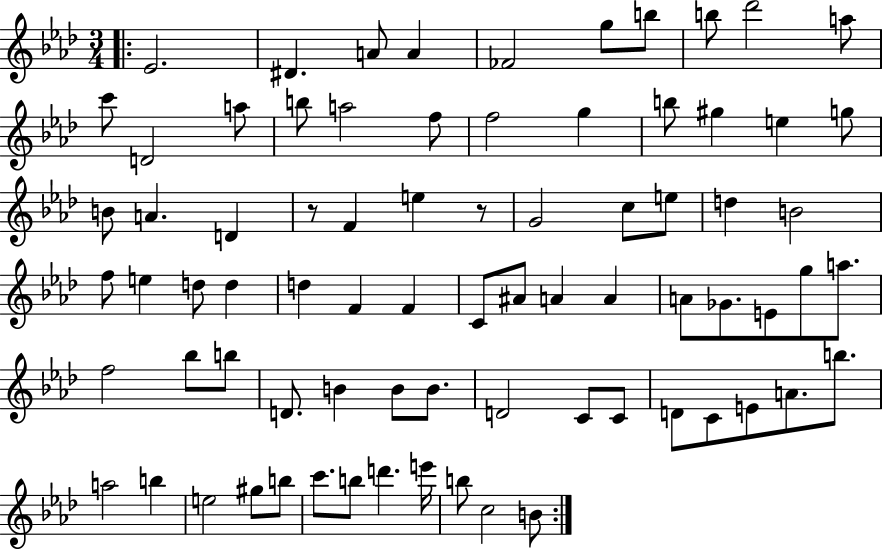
{
  \clef treble
  \numericTimeSignature
  \time 3/4
  \key aes \major
  \repeat volta 2 { \bar ".|:" ees'2. | dis'4. a'8 a'4 | fes'2 g''8 b''8 | b''8 des'''2 a''8 | \break c'''8 d'2 a''8 | b''8 a''2 f''8 | f''2 g''4 | b''8 gis''4 e''4 g''8 | \break b'8 a'4. d'4 | r8 f'4 e''4 r8 | g'2 c''8 e''8 | d''4 b'2 | \break f''8 e''4 d''8 d''4 | d''4 f'4 f'4 | c'8 ais'8 a'4 a'4 | a'8 ges'8. e'8 g''8 a''8. | \break f''2 bes''8 b''8 | d'8. b'4 b'8 b'8. | d'2 c'8 c'8 | d'8 c'8 e'8 a'8. b''8. | \break a''2 b''4 | e''2 gis''8 b''8 | c'''8. b''8 d'''4. e'''16 | b''8 c''2 b'8 | \break }
}